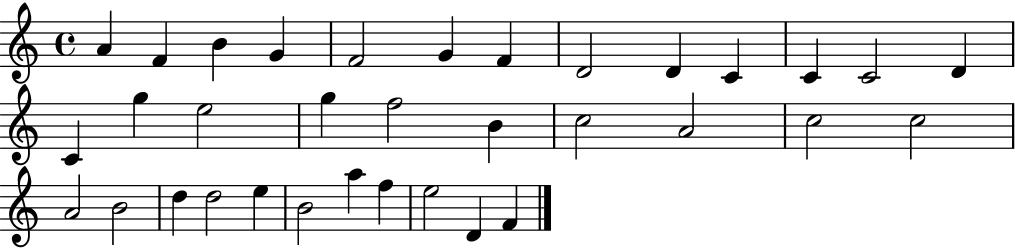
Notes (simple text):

A4/q F4/q B4/q G4/q F4/h G4/q F4/q D4/h D4/q C4/q C4/q C4/h D4/q C4/q G5/q E5/h G5/q F5/h B4/q C5/h A4/h C5/h C5/h A4/h B4/h D5/q D5/h E5/q B4/h A5/q F5/q E5/h D4/q F4/q